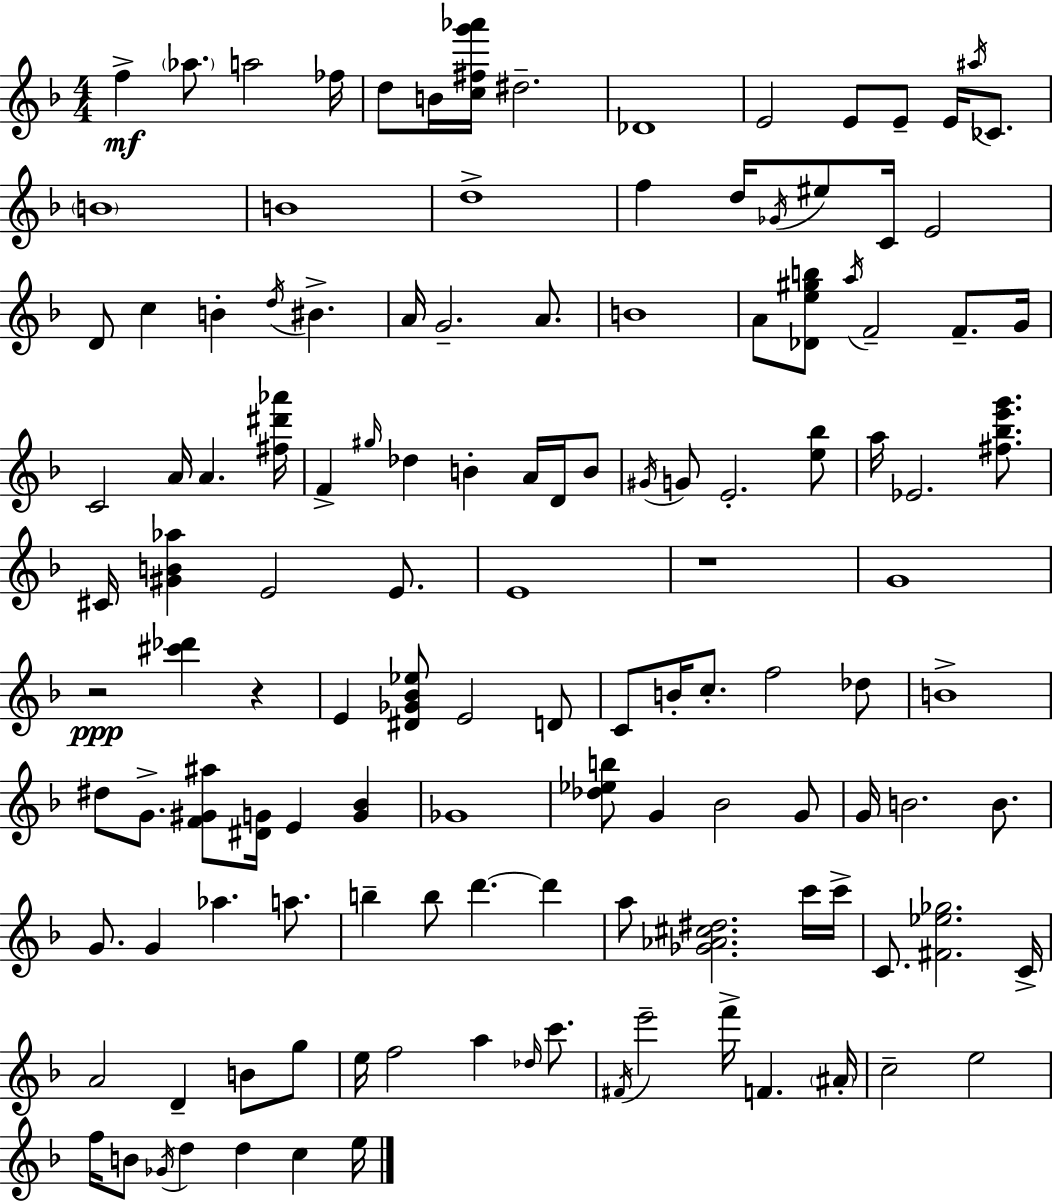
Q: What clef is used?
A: treble